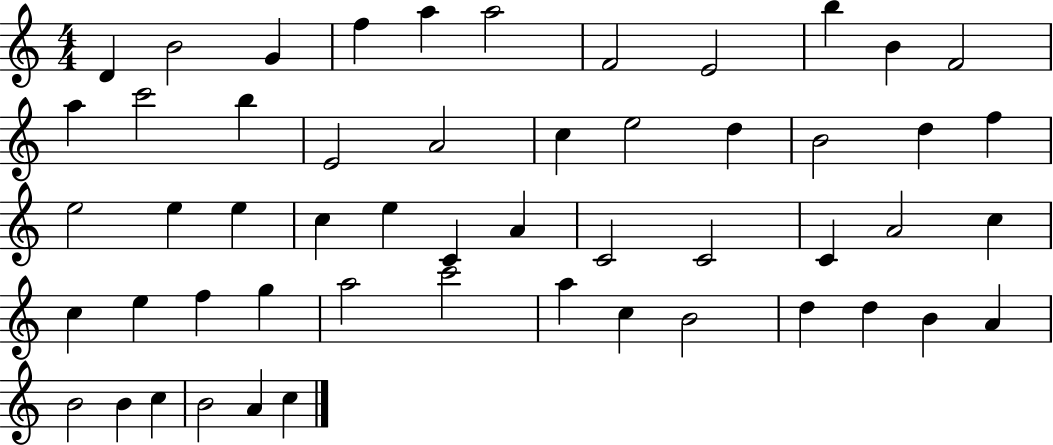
X:1
T:
M:4/4
L:1/8
K:C
D2 B4 G2 | f2 a2 a4 | F4 E4 | b2 B2 F4 |
a2 c'4 b2 | E4 A4 | c2 e4 d2 | B4 d2 f2 |
e4 e2 e2 | c2 e2 C2 A2 | C4 C4 | C2 A4 c2 |
c2 e2 f2 g2 | a4 c'4 | a2 c2 B4 | d2 d2 B2 A2 |
B4 B2 c2 | B4 A2 c2 |]